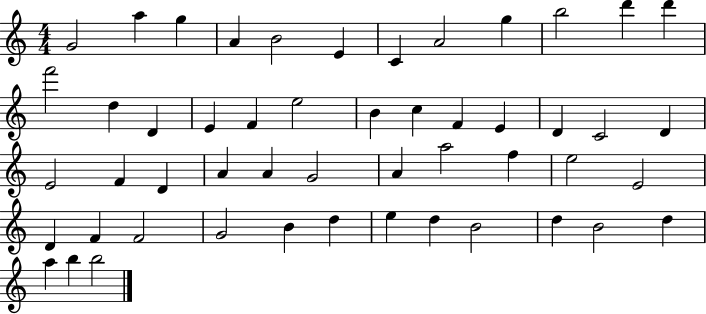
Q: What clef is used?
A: treble